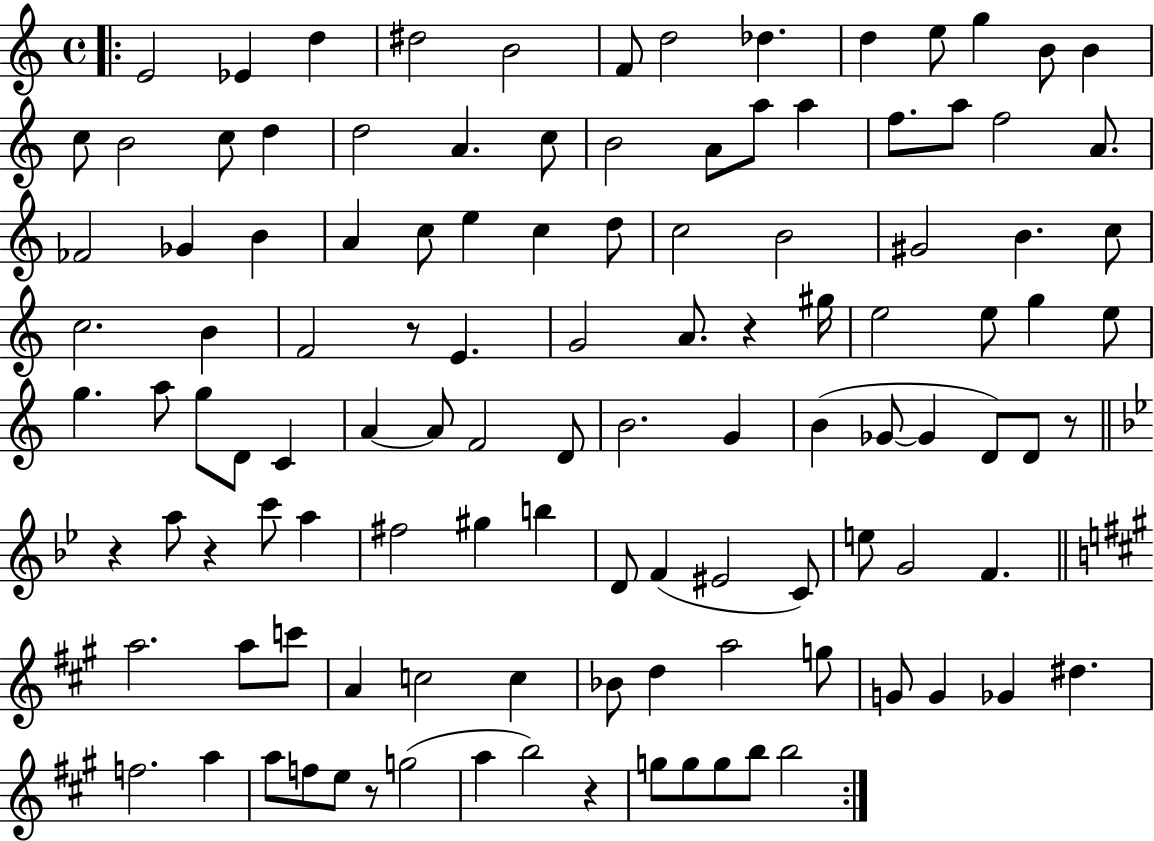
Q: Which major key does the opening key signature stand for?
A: C major